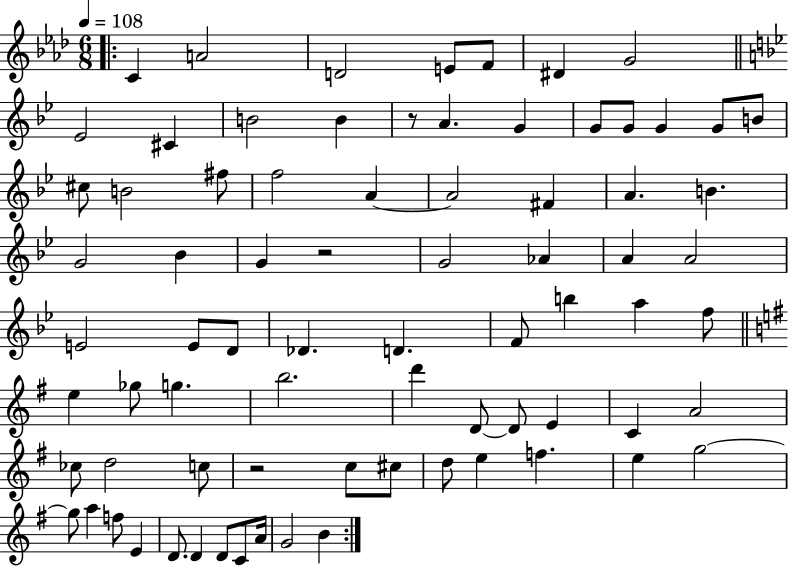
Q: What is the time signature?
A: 6/8